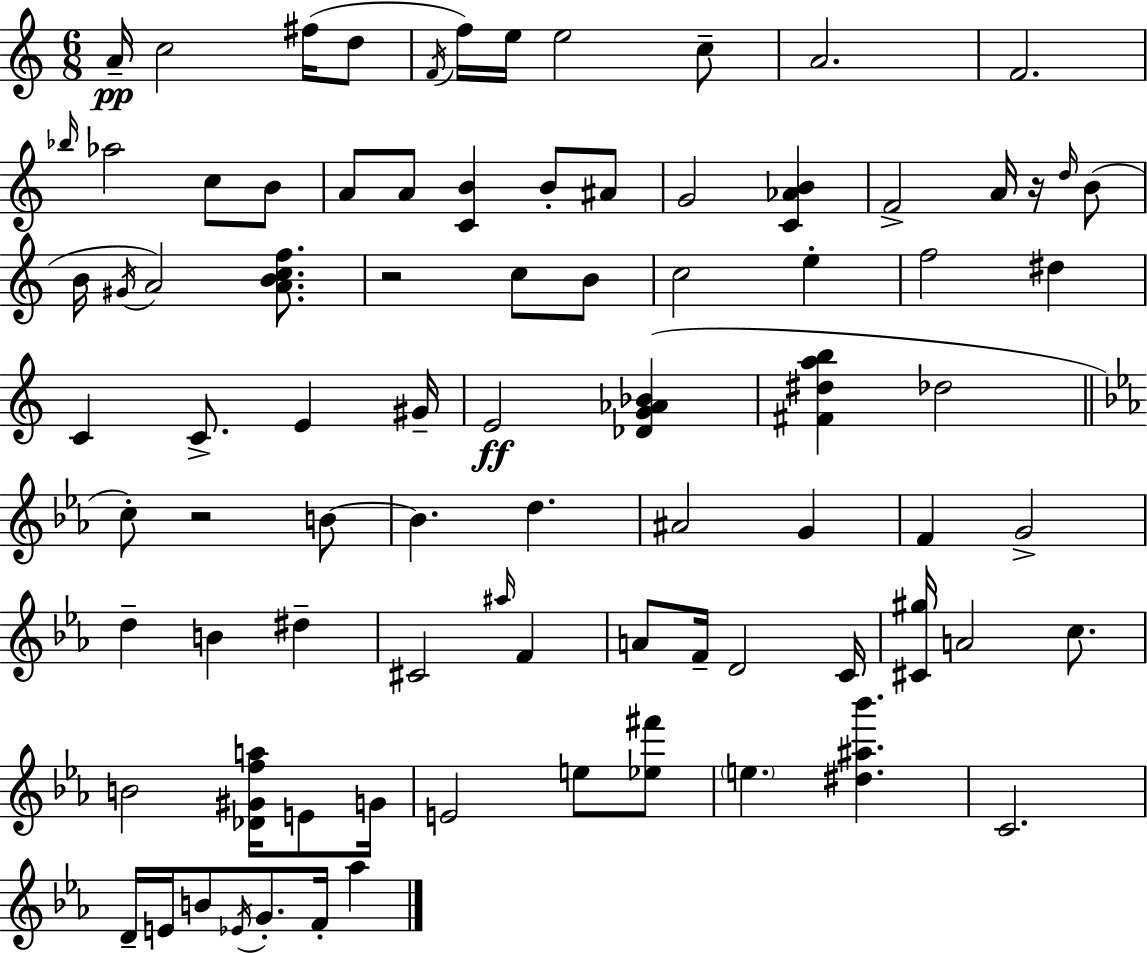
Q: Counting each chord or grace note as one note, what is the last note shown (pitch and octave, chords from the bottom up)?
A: Ab5